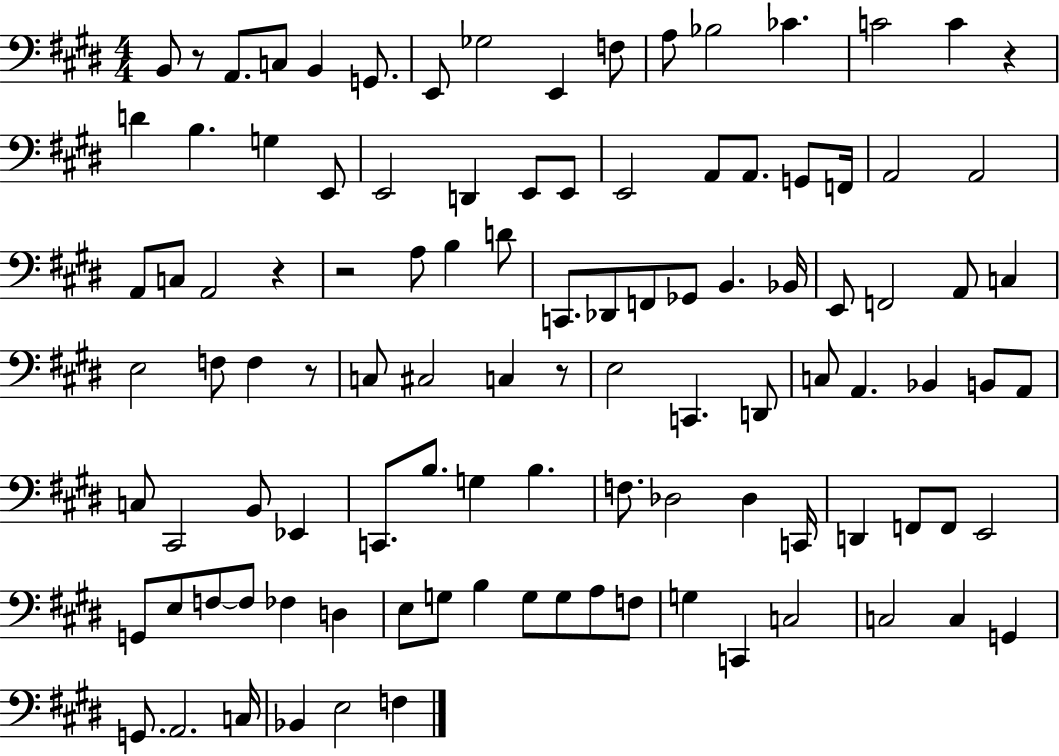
{
  \clef bass
  \numericTimeSignature
  \time 4/4
  \key e \major
  b,8 r8 a,8. c8 b,4 g,8. | e,8 ges2 e,4 f8 | a8 bes2 ces'4. | c'2 c'4 r4 | \break d'4 b4. g4 e,8 | e,2 d,4 e,8 e,8 | e,2 a,8 a,8. g,8 f,16 | a,2 a,2 | \break a,8 c8 a,2 r4 | r2 a8 b4 d'8 | c,8. des,8 f,8 ges,8 b,4. bes,16 | e,8 f,2 a,8 c4 | \break e2 f8 f4 r8 | c8 cis2 c4 r8 | e2 c,4. d,8 | c8 a,4. bes,4 b,8 a,8 | \break c8 cis,2 b,8 ees,4 | c,8. b8. g4 b4. | f8. des2 des4 c,16 | d,4 f,8 f,8 e,2 | \break g,8 e8 f8~ f8 fes4 d4 | e8 g8 b4 g8 g8 a8 f8 | g4 c,4 c2 | c2 c4 g,4 | \break g,8. a,2. c16 | bes,4 e2 f4 | \bar "|."
}